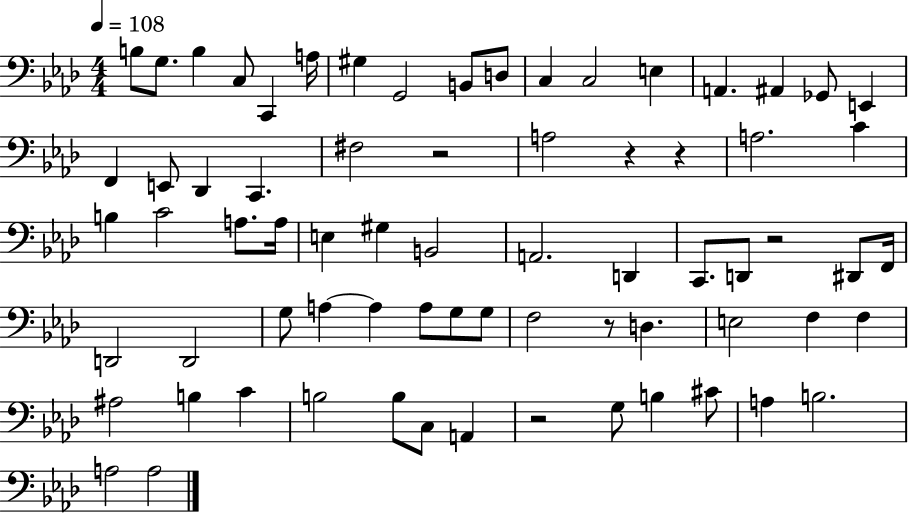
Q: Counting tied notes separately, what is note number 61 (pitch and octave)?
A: C#4